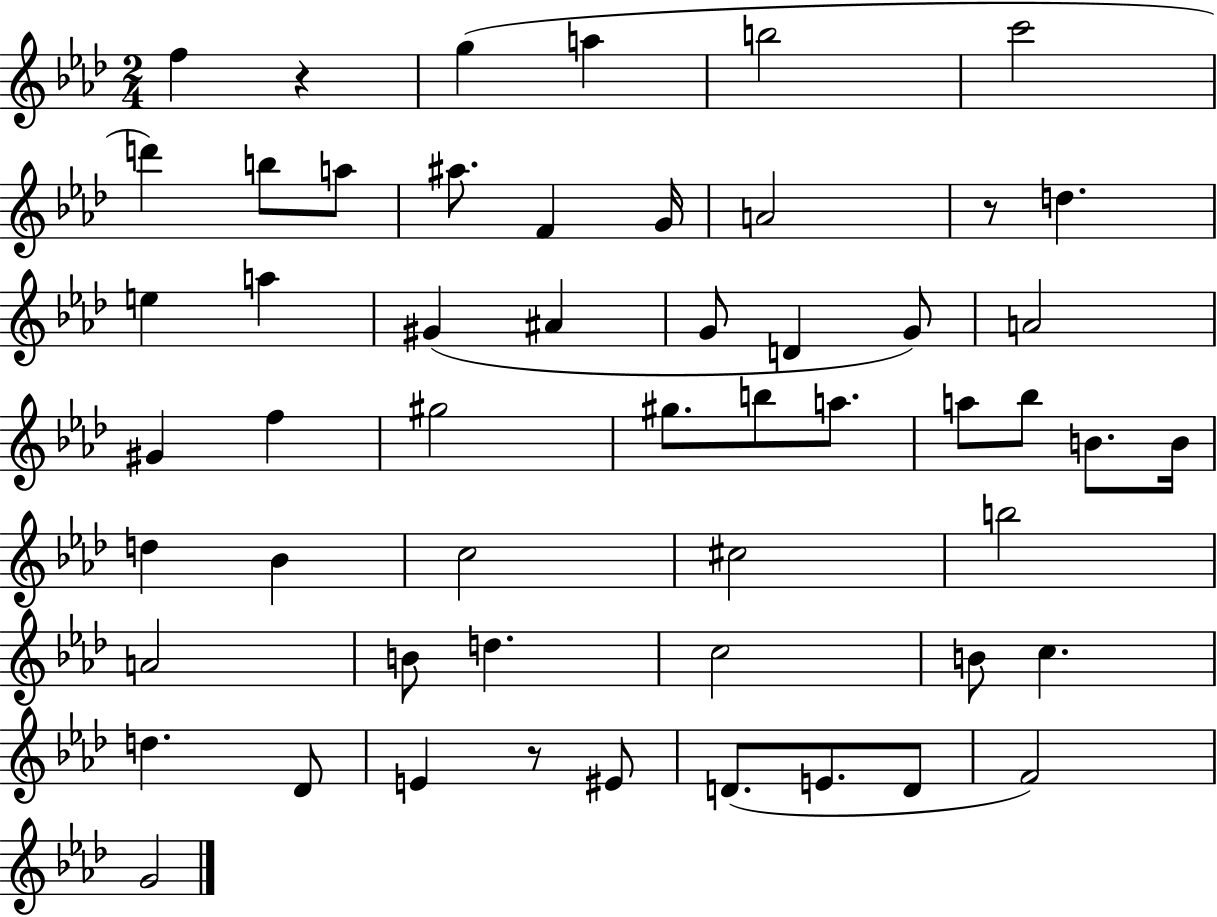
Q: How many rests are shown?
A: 3